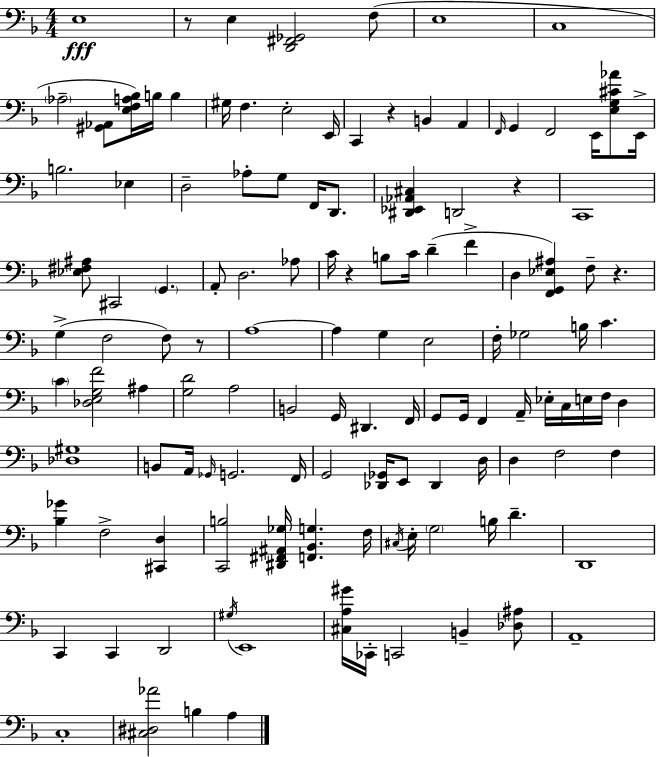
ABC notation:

X:1
T:
M:4/4
L:1/8
K:Dm clef=bass
!fff!E,8 | z E,2 [D,,^F,,_G,,]4 (=F, | E,8 | C,8 |
!tenuto!_A,4 [^G,,_A,,] [E,F,=A,B,]/2) =B,/2 =B,2 | ^G,/2 F,3 .E,4 E,,/2 | C,,2 z2 =B,,2 A,,2 | {F,,/2} G,,2 F,,4 E,,/2 [E,G,^C_A] !accent!E,,/2 |
=B,6 _E,2 | !tenuto!D,4 ._A, G, F,,/2 D,,3/2 | [^D,,_E,,_A,,^C,]2 =D,,4 z2 | C,,8 |
[_E,^F,^A,] ^C,,4 G,,3 | .A,, D,6 _A, | C/2 z2 =B, C/2 (!tenuto!D2 !accent!F2 | D,2 [F,,G,,_E,^A,]2) !tenuto!F, z3 |
(!accent!G,2 F,4 F,) z | A,8- | A,2 G,2 E,4 | .F,/2 _G,4 =B,/2 C3 |
C2 [_D,E,G,F]4 ^A,2 | [G,D]4 A,4 | =B,,4 G,,/2 ^D,,3 F,,/2 | G,, G,,/2 F,,2 !tenuto!A,,/2 ._E,/2 C,/2 =E,/2 F,/2 D,2 |
[_D,^G,]8 | =B,, A,,/2 {_G,,/2} =G,,6 F,,/2 | G,,4 [_D,,_G,,]/2 E,, _D,,2 =D,/2 | D,2 F,4 F,2 |
[B,_G]2 !accent!F,4 [^C,,D,]2 | [C,,=B,]4 [^D,,^F,,^A,,_G,]/2 [=F,,_B,,=G,]3 =F,/2 | {/^C,/2} .E,/2 G,4 =B,/2 !tenuto!D3 | D,,8 |
C,,2 C,,2 D,,4 | {/^G,/2} E,,8 | [^C,A,^G]/2 ._C,,/2 =C,,4 !tenuto!=B,,2 [_D,^A,] | !tenuto!A,,8 |
.C,8 | [^C,^D,_A]4 =B,2 =A,2 |]